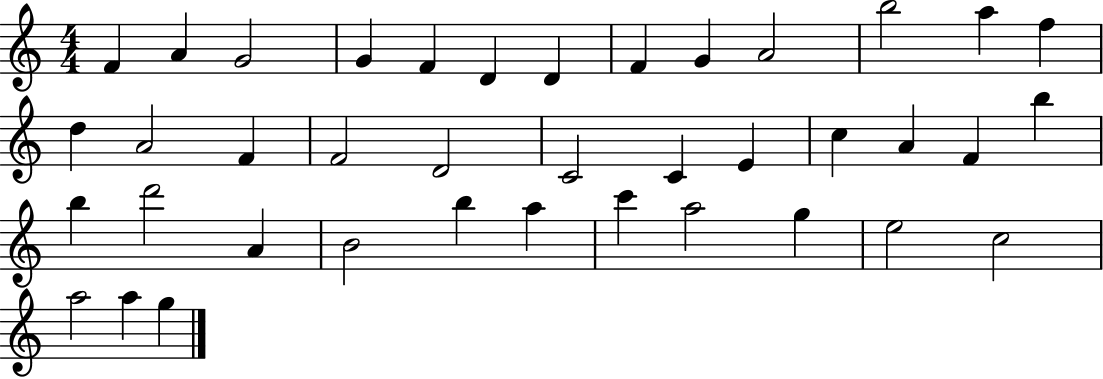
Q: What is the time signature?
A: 4/4